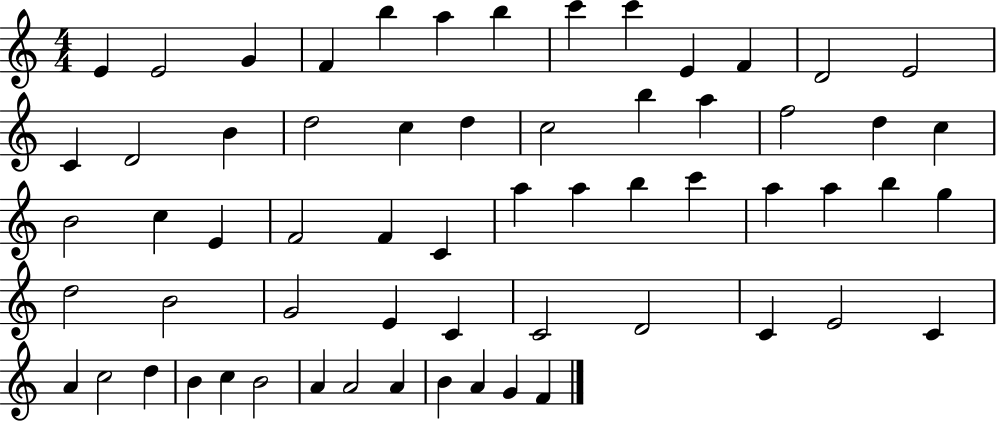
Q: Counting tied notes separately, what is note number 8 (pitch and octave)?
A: C6